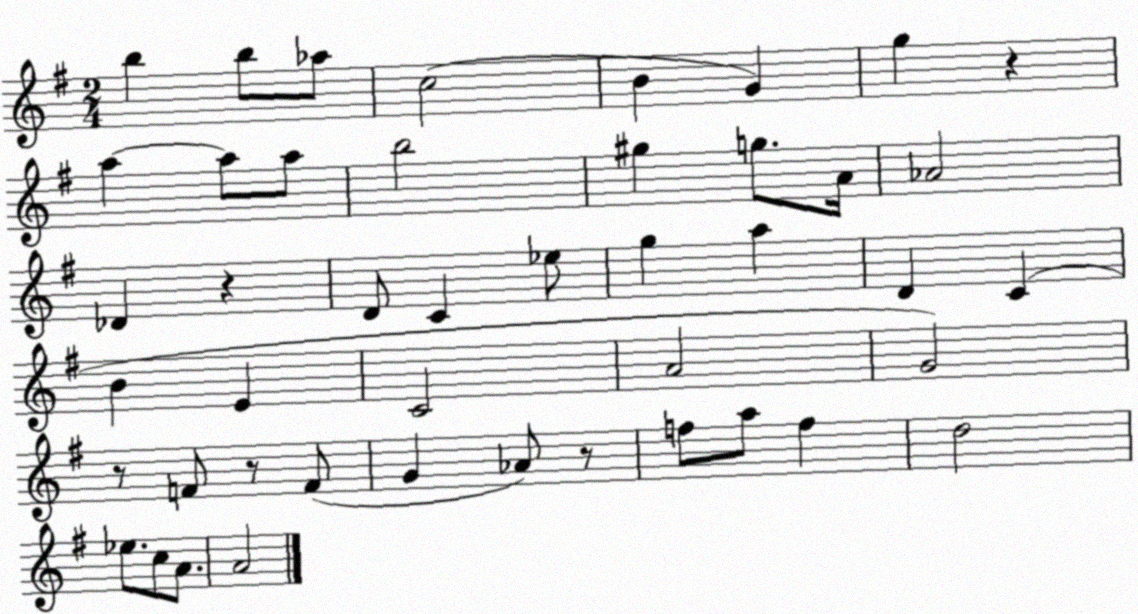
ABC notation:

X:1
T:
M:2/4
L:1/8
K:G
b2 b _a | (c4 | B2 G2) | g2 z2 |
a2- a a | b4 | ^g2 =g3/2 A/2 | _A4 |
_D2 z2 | D C2 _e | g2 a2 | D2 (C2 |
B2 E2 | C4 | A4 | G4) |
z =F z (=F | G2 _A) z | =f a =f2 | d4 |
_e3/2 c A3/2 | A4 |]